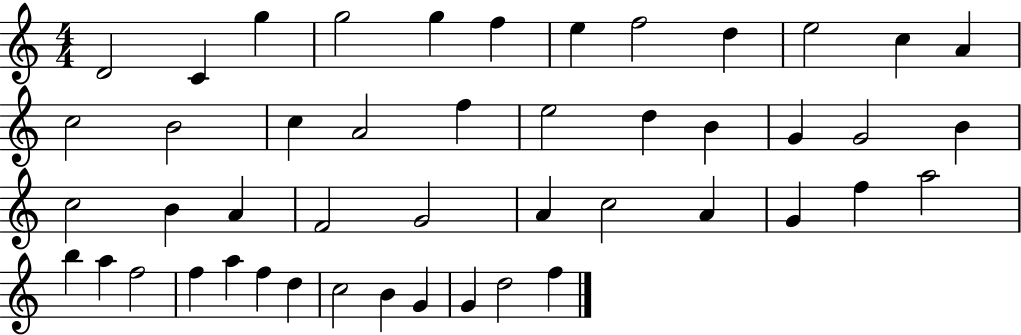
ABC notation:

X:1
T:
M:4/4
L:1/8
K:C
D4 C2 g2 | g4 g2 f2 | e2 f4 d2 | e4 c2 A2 |
c4 B4 | c2 A4 f2 | e4 d2 B2 | G2 G4 B2 |
c4 B2 A2 | F4 G4 | A2 c4 A2 | G2 f2 a4 |
b2 a2 f4 | f2 a2 f2 d2 | c4 B2 G2 | G2 d4 f2 |]